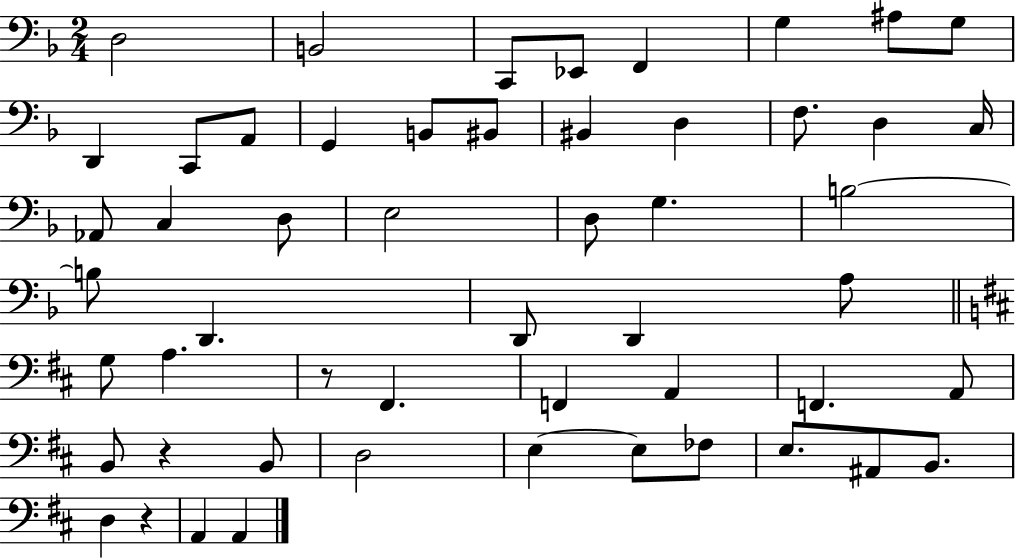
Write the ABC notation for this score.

X:1
T:
M:2/4
L:1/8
K:F clef=bass
D,4 | =B,,4 | C,, _E,, F,,2 | G,2 ^A, G, |
D,,2 C,, A,, | G,,2 =B,, ^B,, | ^B,,2 D,2 | F,3/2 D,2 C,/2 |
_A,, C,2 D, | E,4 | D, G,3 | =B,4- |
=B, D,,3 | D,, D,,2 A, ||
K:D clef=bass
G, A,3 | z F,,3 | =F,,2 A,,2 | =F,,3 A,, |
B,, z2 B,, | D,4 | E,2- E, _F, | E,3/2 ^A,, B,,3/2 |
D,2 z2 | A,,2 A,,2 |]